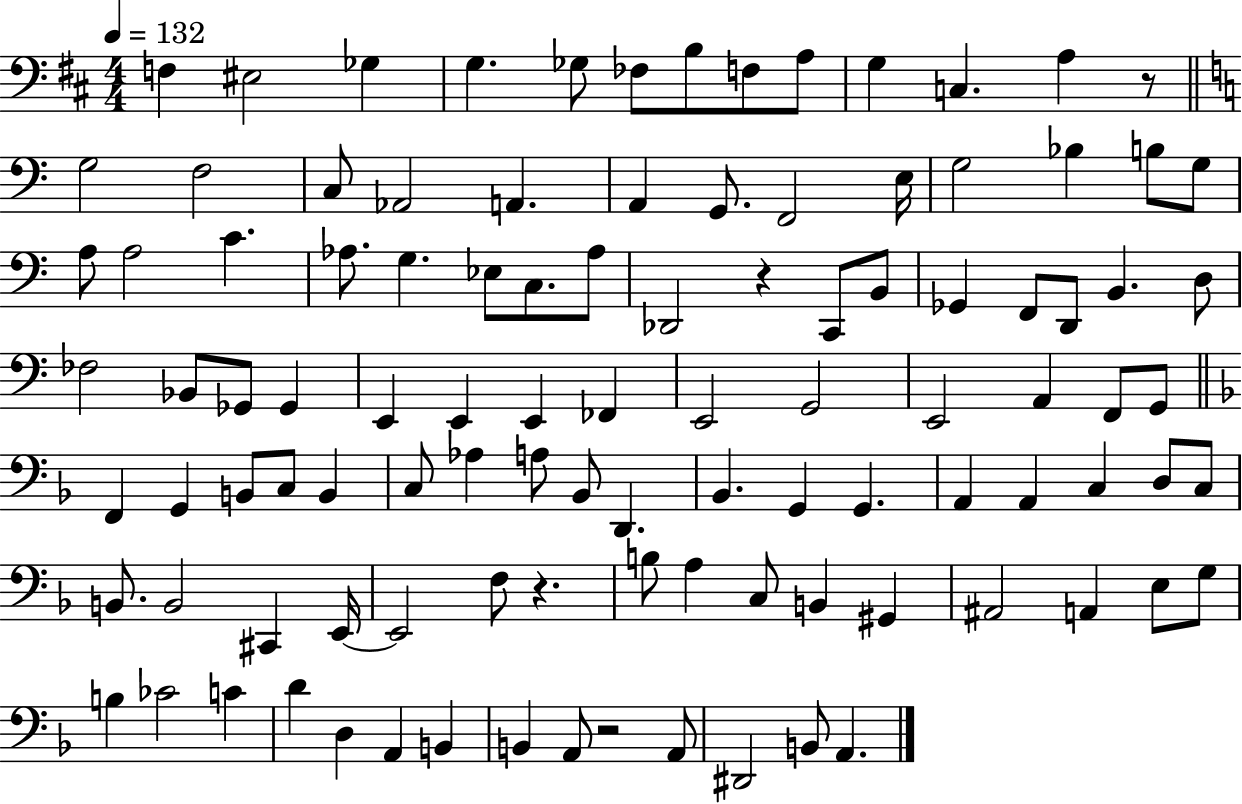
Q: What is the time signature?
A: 4/4